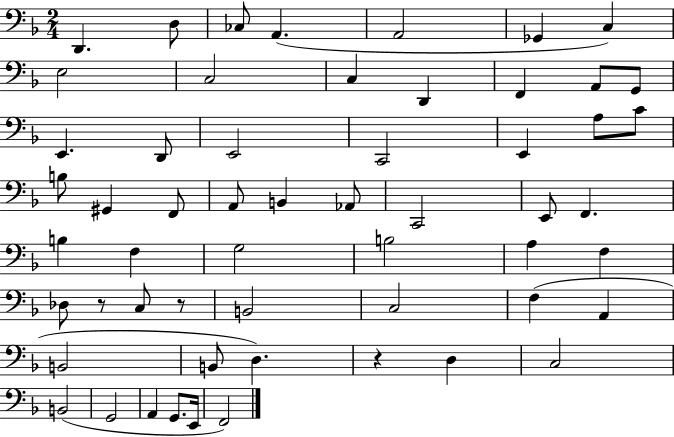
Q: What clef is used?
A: bass